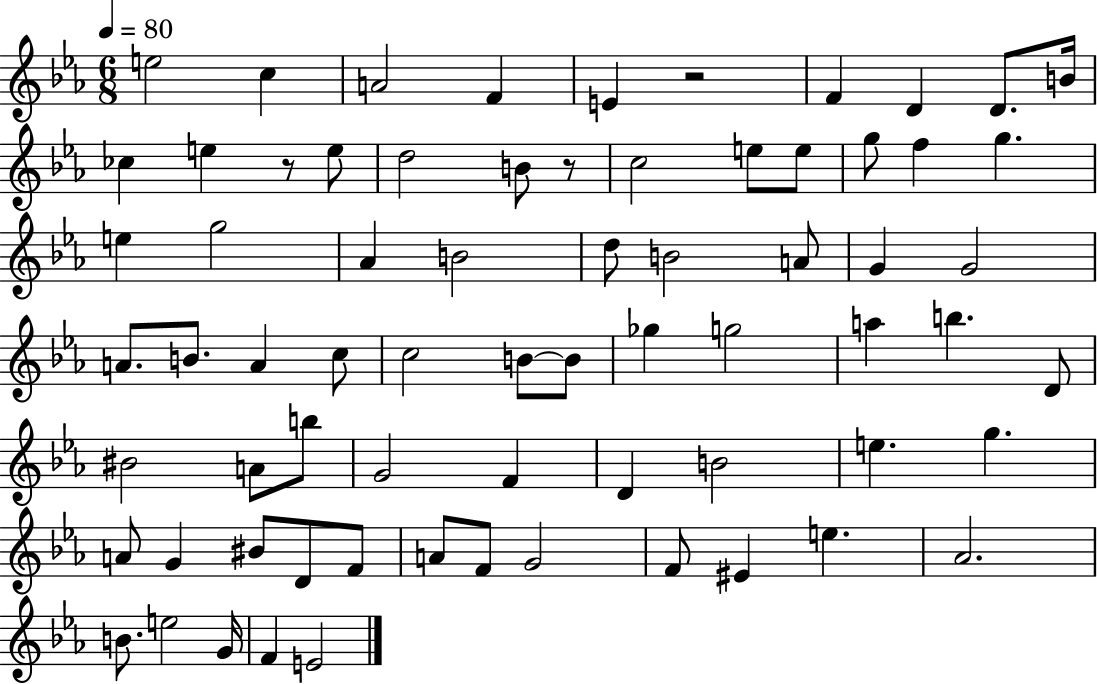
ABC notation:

X:1
T:
M:6/8
L:1/8
Q:1/4=80
K:Eb
=e4 c2 | =A4 F2 | =E2 z4 | F2 D2 D3/2 =B/2 |
_c2 =e2 z =e | d4 =B z | c4 =e =e | g f2 g3 |
=e2 g4 | A2 =B4 | d =B4 =A | G2 G4 |
=A3/2 =B3/2 =A2 c | c4 =B- =B | _g2 =g4 | =a2 =b3 D |
^B4 =A =b | G4 F2 | D2 =B4 | =e3 g3 |
=A G2 ^B D F | =A F G4 | F ^E2 =e3 | A6 |
=B3/2 =e4 G/2 | F2 =E4 |]